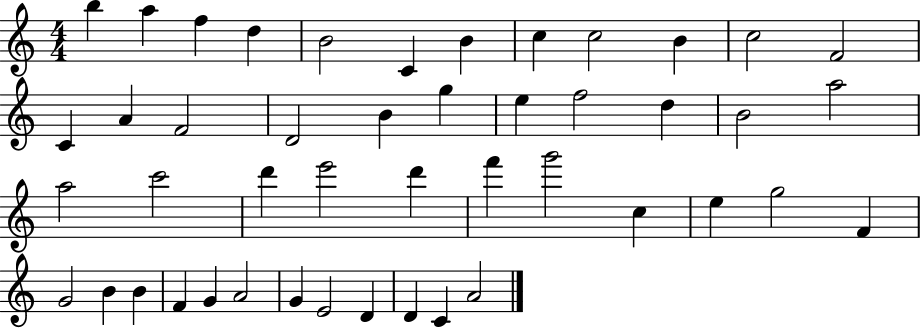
B5/q A5/q F5/q D5/q B4/h C4/q B4/q C5/q C5/h B4/q C5/h F4/h C4/q A4/q F4/h D4/h B4/q G5/q E5/q F5/h D5/q B4/h A5/h A5/h C6/h D6/q E6/h D6/q F6/q G6/h C5/q E5/q G5/h F4/q G4/h B4/q B4/q F4/q G4/q A4/h G4/q E4/h D4/q D4/q C4/q A4/h